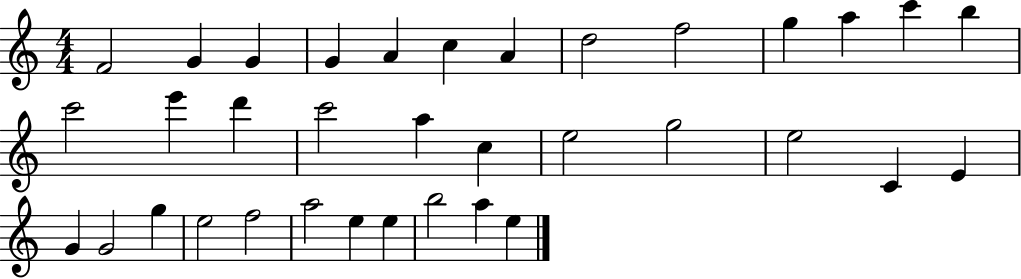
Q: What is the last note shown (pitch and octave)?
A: E5